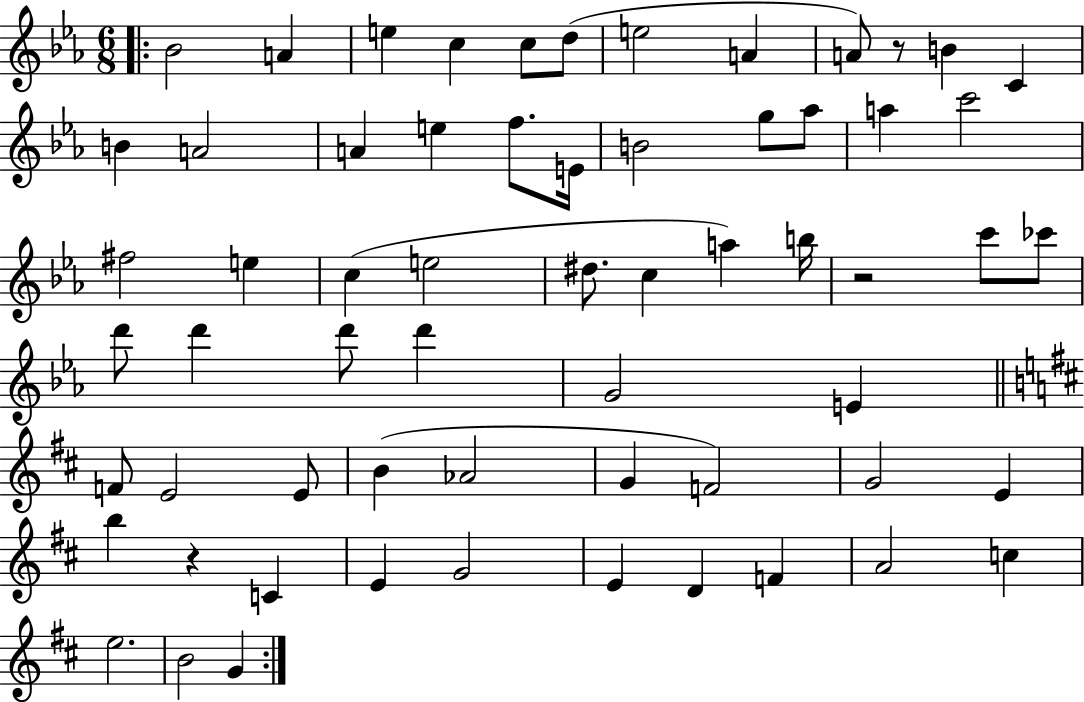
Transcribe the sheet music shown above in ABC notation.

X:1
T:
M:6/8
L:1/8
K:Eb
|: B4 =A2 | =e2 c2 c (d | =e4 =A2 | =A) z =B2 C2 |
=B2 =A4 | =A2 =e2 f3/2 =E/2 | =B4 g a | =a2 c'4 |
^f4 =e2 | (c2 =e4 | ^d3/2 c2 =a2) =b/2 | z4 c' _c' |
d' d'2 d' d'2 | G4 =E2 ||
K:Bm
=F E4 E | (B2 _A4 | G2 =F4) | G4 E2 |
b2 z2 =C2 | E2 G4 | E2 D2 =F2 | A4 =c2 |
e6 | B4 G2 :|